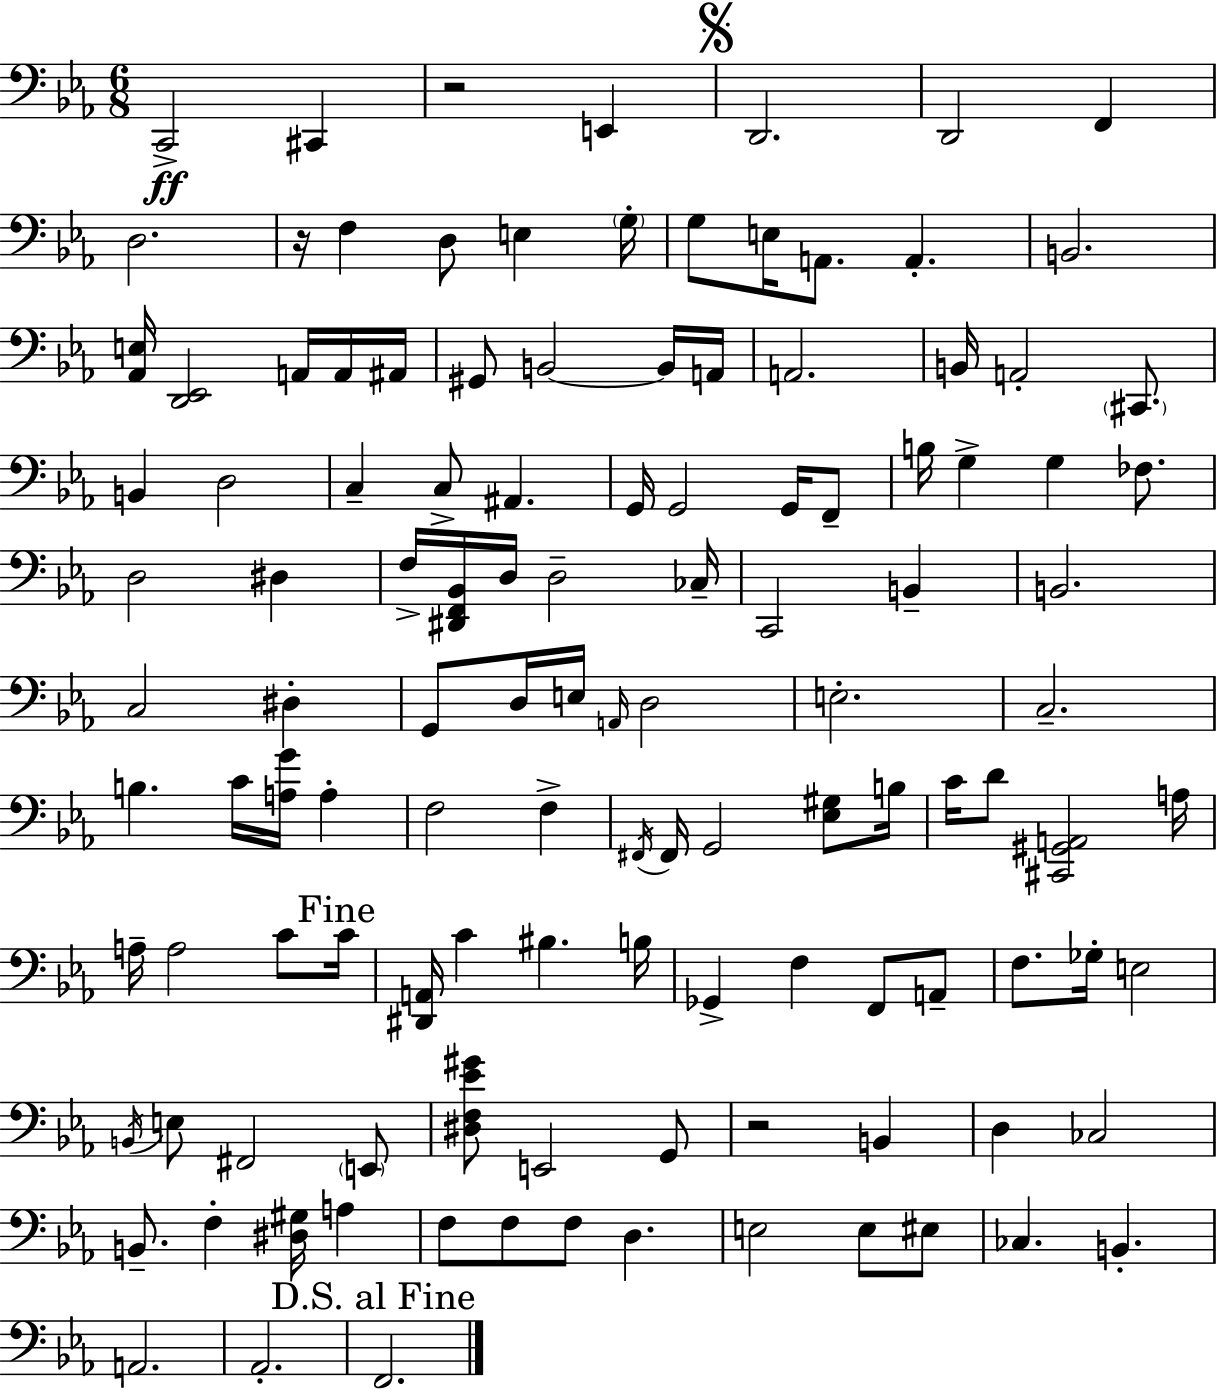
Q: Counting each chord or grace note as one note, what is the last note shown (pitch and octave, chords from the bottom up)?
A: F2